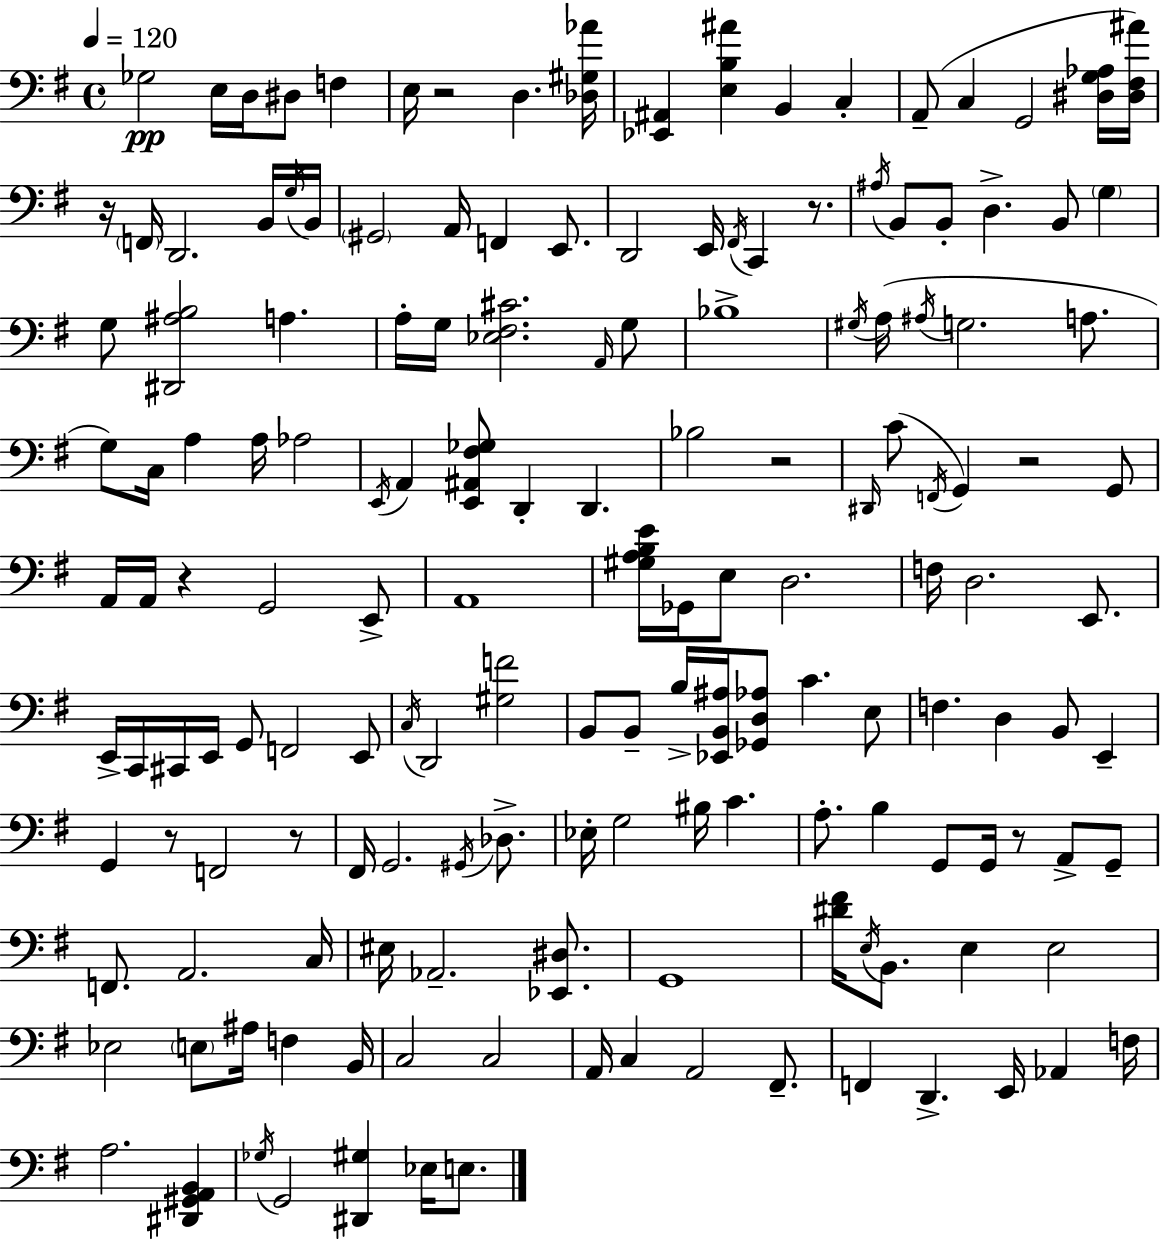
{
  \clef bass
  \time 4/4
  \defaultTimeSignature
  \key e \minor
  \tempo 4 = 120
  ges2\pp e16 d16 dis8 f4 | e16 r2 d4. <des gis aes'>16 | <ees, ais,>4 <e b ais'>4 b,4 c4-. | a,8--( c4 g,2 <dis g aes>16 <dis fis ais'>16) | \break r16 \parenthesize f,16 d,2. b,16 \acciaccatura { g16 } b,16 | \parenthesize gis,2 a,16 f,4 e,8. | d,2 e,16 \acciaccatura { fis,16 } c,4 r8. | \acciaccatura { ais16 } b,8 b,8-. d4.-> b,8 \parenthesize g4 | \break g8 <dis, ais b>2 a4. | a16-. g16 <ees fis cis'>2. \grace { a,16 } g8 | bes1-> | \acciaccatura { gis16 }( a16 \acciaccatura { ais16 } g2. a8. | \break g8) c16 a4 a16 aes2 | \acciaccatura { e,16 } a,4 <e, ais, fis ges>8 d,4-. d,4. | bes2 r2 | \grace { dis,16 }( c'8 \acciaccatura { f,16 } g,4) r2 g,8 | \break a,16 a,16 r4 g,2 e,8-> | a,1 | <gis a b e'>16 ges,16 e8 d2. | f16 d2. e,8. | \break e,16-> c,16 cis,16 e,16 g,8 f,2 e,8 | \acciaccatura { c16 } d,2 <gis f'>2 | b,8 b,8-- b16-> <ees, b, ais>16 <ges, d aes>8 c'4. e8 | f4. d4 b,8 e,4-- | \break g,4 r8 f,2 r8 | fis,16 g,2. \acciaccatura { gis,16 } des8.-> | ees16-. g2 bis16 c'4. | a8.-. b4 g,8 g,16 r8 a,8-> g,8-- | \break f,8. a,2. c16 | eis16 aes,2.-- <ees, dis>8. | g,1 | <dis' fis'>16 \acciaccatura { e16 } b,8. e4 e2 | \break ees2 \parenthesize e8 ais16 f4 b,16 | c2 c2 | a,16 c4 a,2 fis,8.-- | f,4 d,4.-> e,16 aes,4 f16 | \break a2. <dis, gis, a, b,>4 | \acciaccatura { ges16 } g,2 <dis, gis>4 ees16 e8. | \bar "|."
}